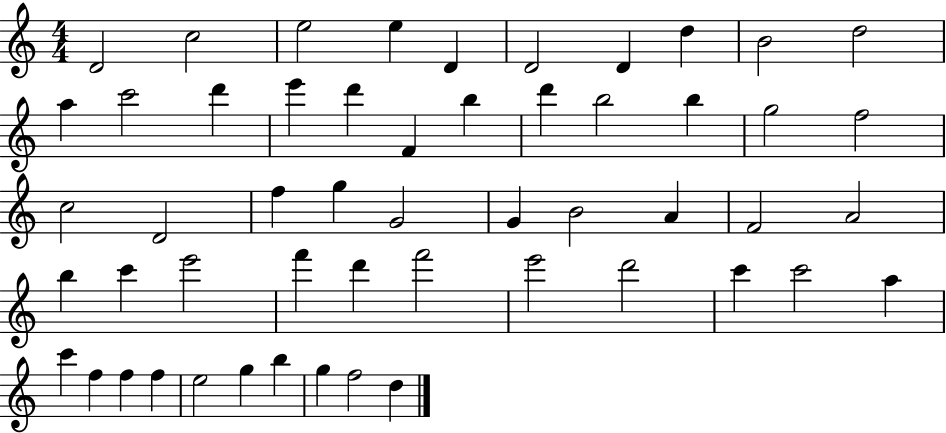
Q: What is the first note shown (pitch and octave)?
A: D4